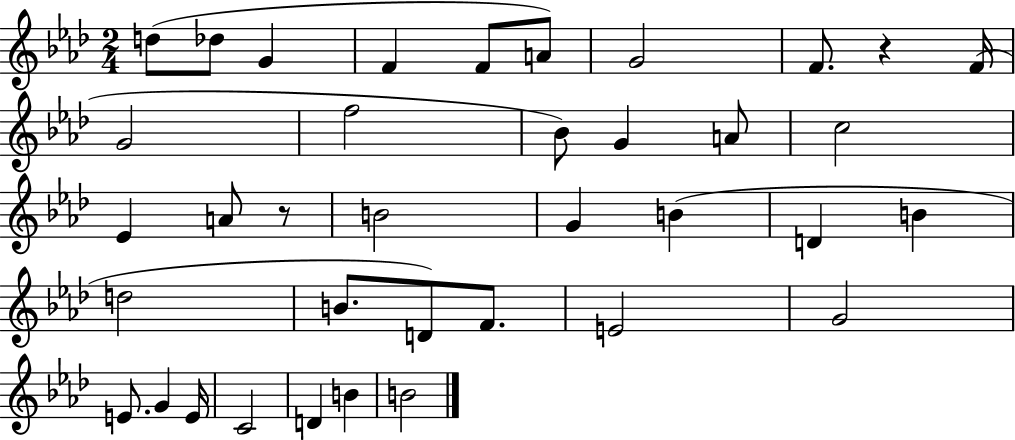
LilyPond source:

{
  \clef treble
  \numericTimeSignature
  \time 2/4
  \key aes \major
  d''8( des''8 g'4 | f'4 f'8 a'8) | g'2 | f'8. r4 f'16( | \break g'2 | f''2 | bes'8) g'4 a'8 | c''2 | \break ees'4 a'8 r8 | b'2 | g'4 b'4( | d'4 b'4 | \break d''2 | b'8. d'8) f'8. | e'2 | g'2 | \break e'8. g'4 e'16 | c'2 | d'4 b'4 | b'2 | \break \bar "|."
}